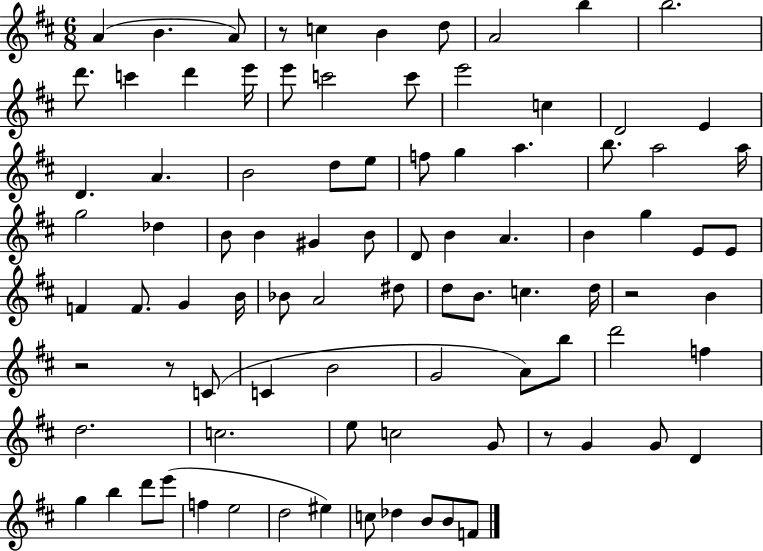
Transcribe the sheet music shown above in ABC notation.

X:1
T:
M:6/8
L:1/8
K:D
(A2 B3 A) | z =c2 B2 d | A4 b2 | b6 |
d'3/2 =c'2 d'2 e'/2 | e' =c'4 =c' | e'4 =c2 | D4 E2 |
D3 A3 | B4 d e | =f g2 a3 | b3/2 a4 a/2 |
g4 _d2 | B B2 ^G2 B | D B2 A3 | B2 g2 E E |
=F2 =F3/2 G2 B/2 | _B A4 ^d | d B3/2 =c3 d/2 | z4 B2 |
z4 z (=C | =C2 B4 | G4 A) b | d'4 =f2 |
d6 | =c6 | e =c4 G | z G2 G D2 |
g2 b2 d' (e' | =f2 e4 | d4 ^e2) | =c _d2 B B =F |]